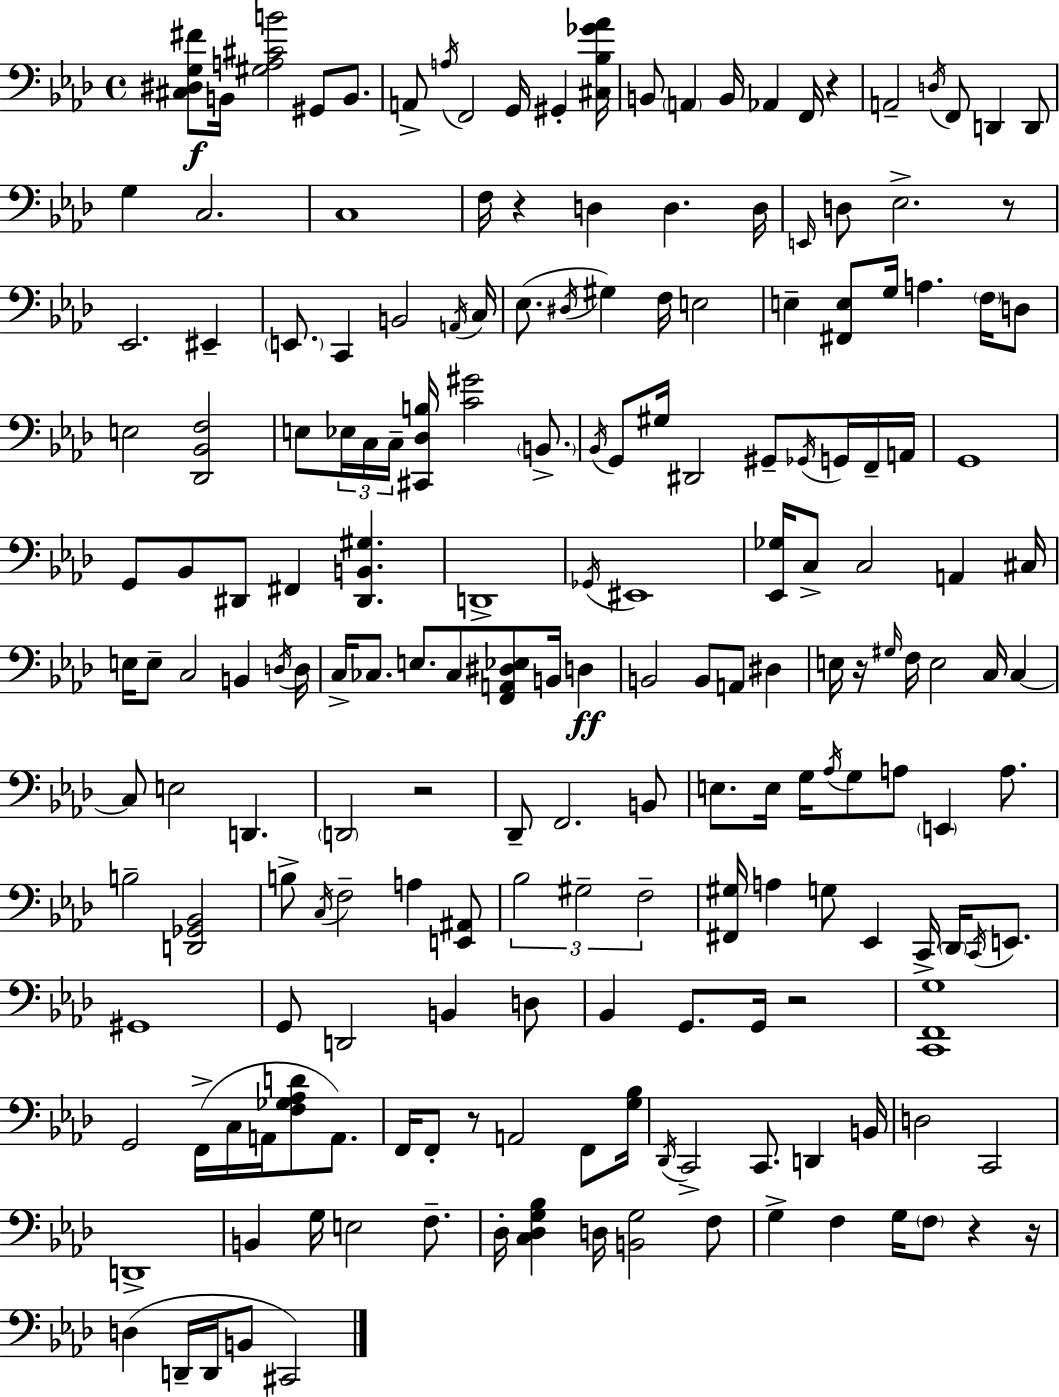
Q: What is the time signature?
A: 4/4